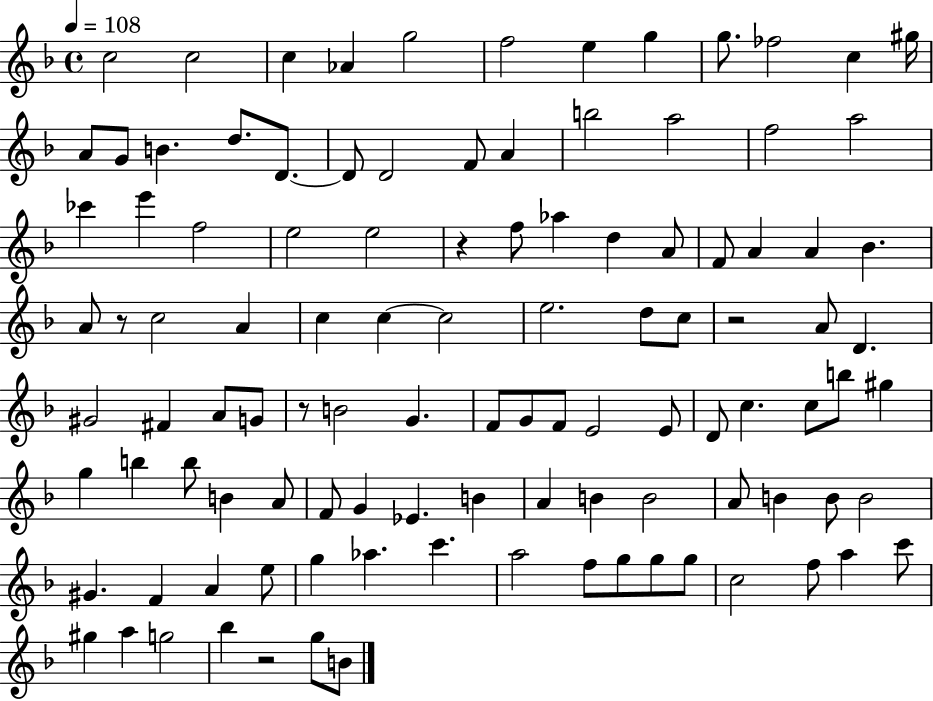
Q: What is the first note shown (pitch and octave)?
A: C5